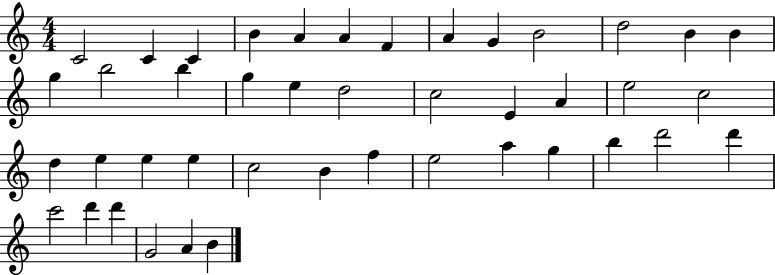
C4/h C4/q C4/q B4/q A4/q A4/q F4/q A4/q G4/q B4/h D5/h B4/q B4/q G5/q B5/h B5/q G5/q E5/q D5/h C5/h E4/q A4/q E5/h C5/h D5/q E5/q E5/q E5/q C5/h B4/q F5/q E5/h A5/q G5/q B5/q D6/h D6/q C6/h D6/q D6/q G4/h A4/q B4/q